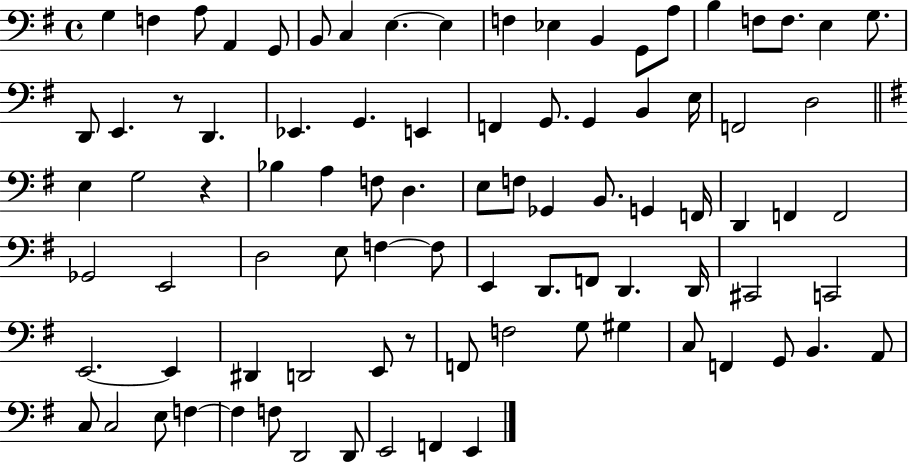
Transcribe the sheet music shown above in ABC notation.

X:1
T:
M:C
L:1/8
K:G clef=bass
G,2 =F,2 A, A,,2 G,, | B,, C,2 E,3- E,2 | =F,2 _E,2 B,,2 G,, A, | B,2 =F, =F,3/2 E,2 G,3/2 |
D,, E,,3 z D,,3 | _E,,3 G,,3 =E,,2 | =F,,2 G,,3/2 G,,2 B,,2 E,/2 | =F,,4 D,4 ||
K:G clef=bass
E,2 G,4 z2 | _B,2 A,2 =F, D,3 | E, =F, _G,,2 B,,3/2 =G,,2 =F,,/2 | D,,2 =F,,2 =F,,4 |
_G,,4 E,,4 | D,4 E, =F,2- =F, | E,,2 D,,3/2 =F,, D,,3 D,,/2 | ^C,,4 =C,,4 |
E,,6- E,,2 | ^D,,2 =D,,4 E,, z | =F,, =F,4 G, ^G,2 | C, =F,,2 G,, B,,3 A,, |
C, C,4 E, =F,2- | =F,2 =F, D,,4 D,, | E,,4 =F,,2 E,,2 |]